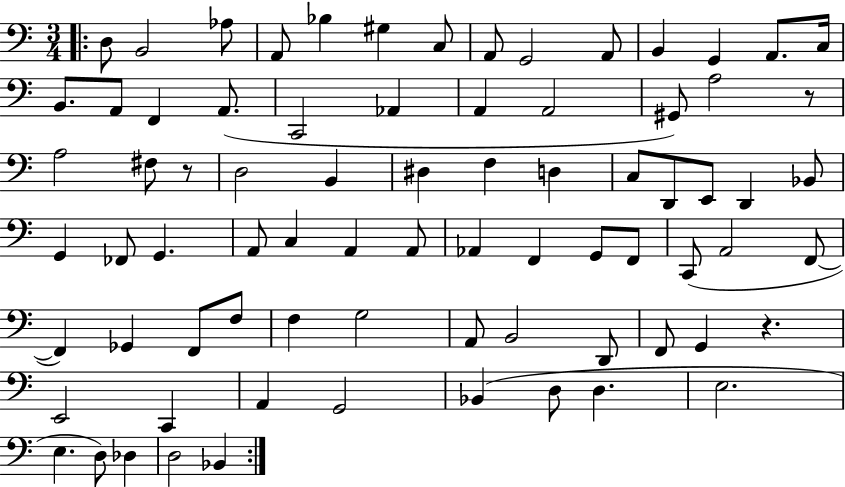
{
  \clef bass
  \numericTimeSignature
  \time 3/4
  \key c \major
  \repeat volta 2 { \bar ".|:" d8 b,2 aes8 | a,8 bes4 gis4 c8 | a,8 g,2 a,8 | b,4 g,4 a,8. c16 | \break b,8. a,8 f,4 a,8.( | c,2 aes,4 | a,4 a,2 | gis,8) a2 r8 | \break a2 fis8 r8 | d2 b,4 | dis4 f4 d4 | c8 d,8 e,8 d,4 bes,8 | \break g,4 fes,8 g,4. | a,8 c4 a,4 a,8 | aes,4 f,4 g,8 f,8 | c,8( a,2 f,8~ | \break f,4) ges,4 f,8 f8 | f4 g2 | a,8 b,2 d,8 | f,8 g,4 r4. | \break e,2 c,4 | a,4 g,2 | bes,4( d8 d4. | e2. | \break e4. d8) des4 | d2 bes,4 | }
}